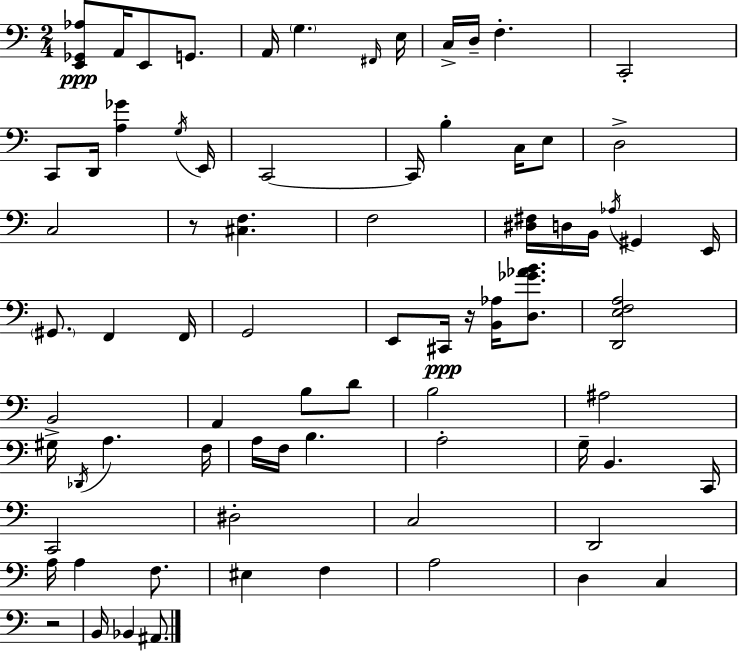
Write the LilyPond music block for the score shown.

{
  \clef bass
  \numericTimeSignature
  \time 2/4
  \key a \minor
  <e, ges, aes>8\ppp a,16 e,8 g,8. | a,16 \parenthesize g4. \grace { fis,16 } e16 | c16-> d16-- f4.-. | c,2-. | \break c,8 d,16 <a ges'>4 \acciaccatura { g16 } e,16 | c,2~ | c,16 b4-. c16 e8 | d2-> | \break c2 | r8 <cis f>4. | f2 | <dis fis>16 d16 b,16 \acciaccatura { aes16 } gis,4 e,16 | \break \parenthesize gis,8. f,4 f,16 | g,2 | e,8 cis,16\ppp r16 <b, aes>16 <d ges' aes' b'>8. | <d, e f a>2 | \break b,2 | a,4 b8 d'8 | b2 | ais2 | \break gis16-> \acciaccatura { des,16 } a4. f16 | a16 f16 b4. | a2-. | g16-- b,4. c,16 | \break c,2 | dis2-. | c2 | d,2 | \break a16 a4 f8. | eis4 f4 | a2 | d4 c4 | \break r2 | b,16 bes,4 ais,8. | \bar "|."
}